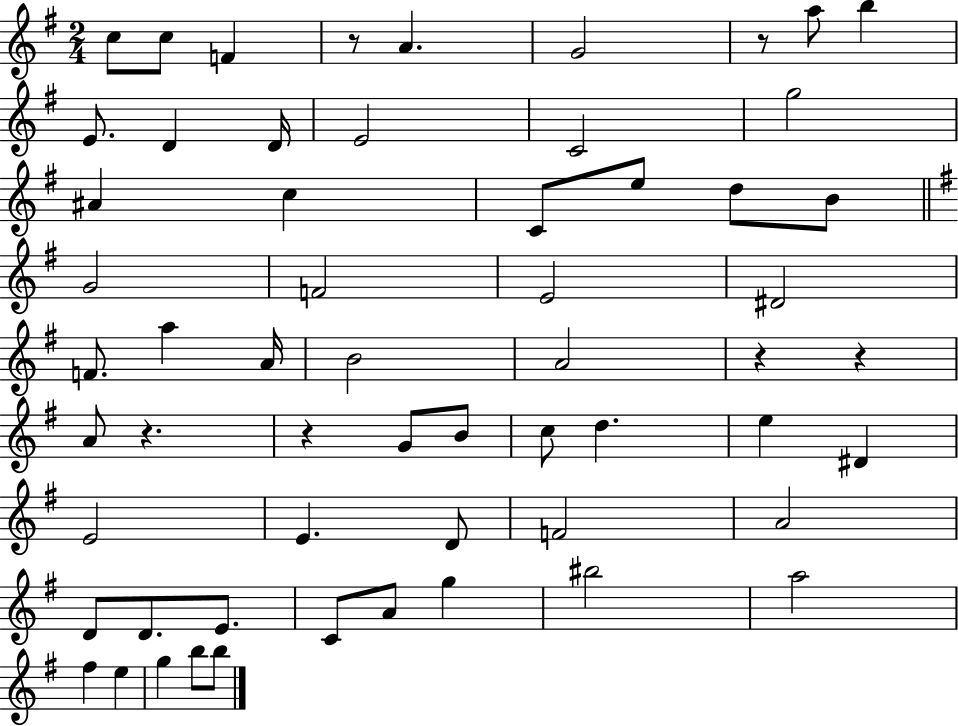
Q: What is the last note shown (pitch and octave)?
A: B5